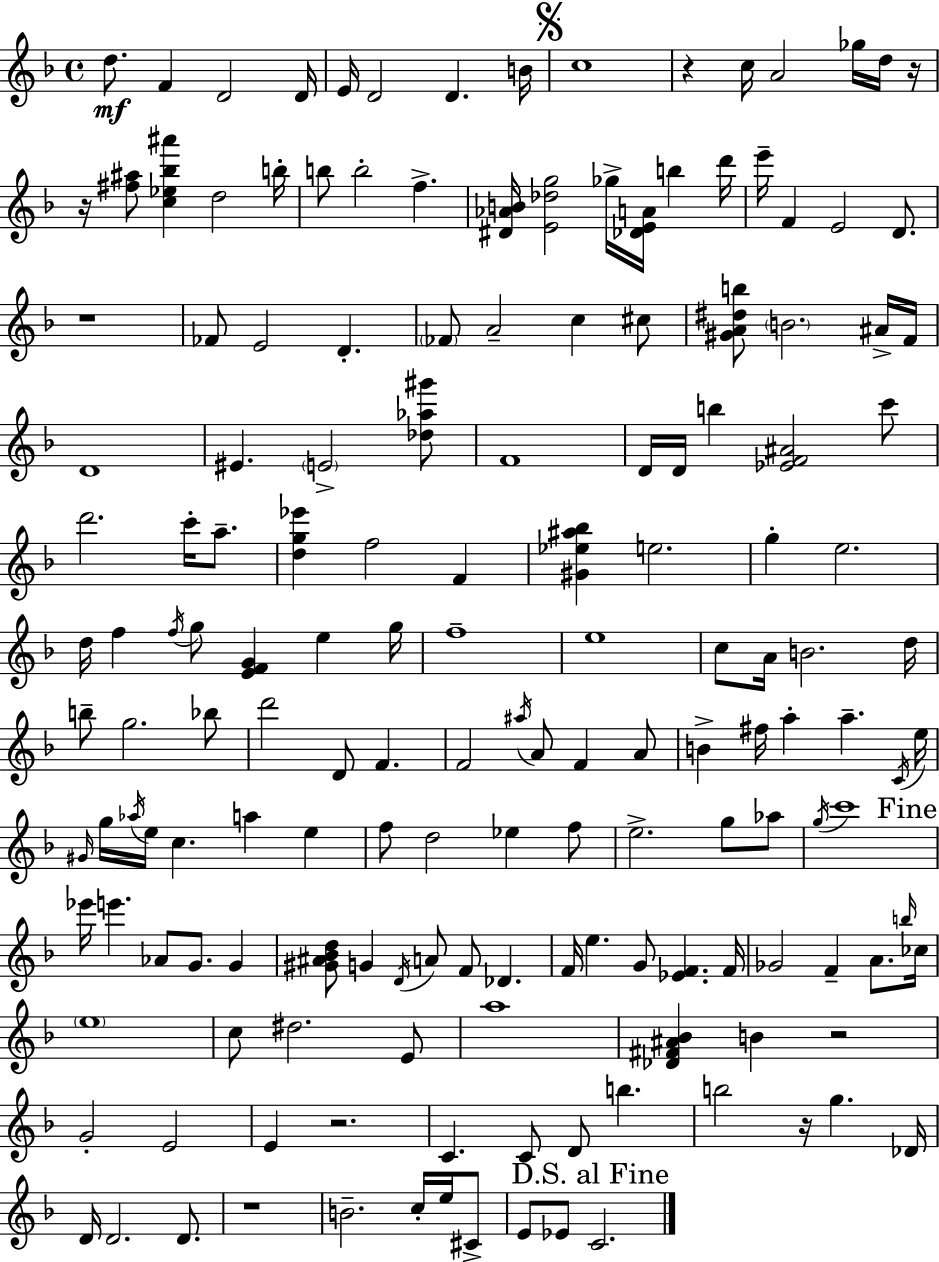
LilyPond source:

{
  \clef treble
  \time 4/4
  \defaultTimeSignature
  \key f \major
  d''8.\mf f'4 d'2 d'16 | e'16 d'2 d'4. b'16 | \mark \markup { \musicglyph "scripts.segno" } c''1 | r4 c''16 a'2 ges''16 d''16 r16 | \break r16 <fis'' ais''>8 <c'' ees'' bes'' ais'''>4 d''2 b''16-. | b''8 b''2-. f''4.-> | <dis' aes' b'>16 <e' des'' g''>2 ges''16-> <des' e' a'>16 b''4 d'''16 | e'''16-- f'4 e'2 d'8. | \break r1 | fes'8 e'2 d'4.-. | \parenthesize fes'8 a'2-- c''4 cis''8 | <gis' a' dis'' b''>8 \parenthesize b'2. ais'16-> f'16 | \break d'1 | eis'4. \parenthesize e'2-> <des'' aes'' gis'''>8 | f'1 | d'16 d'16 b''4 <ees' f' ais'>2 c'''8 | \break d'''2. c'''16-. a''8.-- | <d'' g'' ees'''>4 f''2 f'4 | <gis' ees'' ais'' bes''>4 e''2. | g''4-. e''2. | \break d''16 f''4 \acciaccatura { f''16 } g''8 <e' f' g'>4 e''4 g''16 | f''1-- | e''1 | c''8 a'16 b'2. d''16 | \break b''8-- g''2. bes''8 | d'''2 d'8 f'4. | f'2 \acciaccatura { ais''16 } a'8 f'4 a'8 | b'4-> fis''16 a''4-. a''4.-- \acciaccatura { c'16 } e''16 | \break \grace { gis'16 } g''16 \acciaccatura { aes''16 } e''16 c''4. a''4 e''4 | f''8 d''2 ees''4 f''8 | e''2.-> g''8 aes''8 | \acciaccatura { g''16 } c'''1 | \break \once \override Score.RehearsalMark.break-visibility = #begin-of-line-invisible \once \override Score.RehearsalMark.self-alignment-X = #RIGHT \mark "Fine" ees'''16 e'''4. aes'8 g'8. g'4 | <gis' ais' bes' d''>8 g'4 \acciaccatura { d'16 } a'8 f'8 des'4. | f'16 e''4. g'8 <ees' f'>4. f'16 | ges'2 f'4-- a'8. \grace { b''16 } ces''16 | \break \parenthesize e''1 | c''8 dis''2. e'8 | a''1 | <des' fis' ais' bes'>4 b'4 r2 | \break g'2-. e'2 | e'4 r2. | c'4. c'8 d'8 b''4. | b''2 r16 g''4. des'16 | \break d'16 d'2. d'8. | r1 | b'2.-- c''16-. e''16 cis'8-> | e'8 ees'8 c'2. | \break \once \override Score.RehearsalMark.break-visibility = #begin-of-line-invisible \once \override Score.RehearsalMark.self-alignment-X = #RIGHT \mark "D.S. al Fine" \bar "|."
}